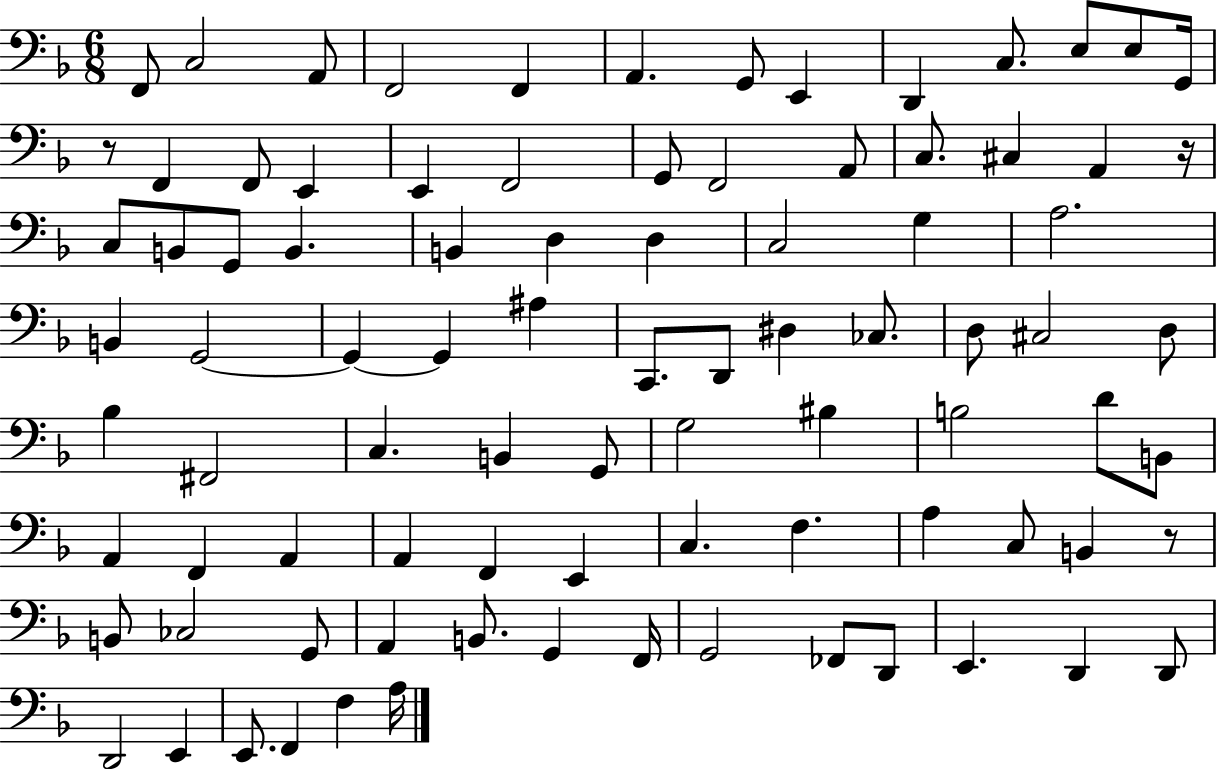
{
  \clef bass
  \numericTimeSignature
  \time 6/8
  \key f \major
  f,8 c2 a,8 | f,2 f,4 | a,4. g,8 e,4 | d,4 c8. e8 e8 g,16 | \break r8 f,4 f,8 e,4 | e,4 f,2 | g,8 f,2 a,8 | c8. cis4 a,4 r16 | \break c8 b,8 g,8 b,4. | b,4 d4 d4 | c2 g4 | a2. | \break b,4 g,2~ | g,4~ g,4 ais4 | c,8. d,8 dis4 ces8. | d8 cis2 d8 | \break bes4 fis,2 | c4. b,4 g,8 | g2 bis4 | b2 d'8 b,8 | \break a,4 f,4 a,4 | a,4 f,4 e,4 | c4. f4. | a4 c8 b,4 r8 | \break b,8 ces2 g,8 | a,4 b,8. g,4 f,16 | g,2 fes,8 d,8 | e,4. d,4 d,8 | \break d,2 e,4 | e,8. f,4 f4 a16 | \bar "|."
}